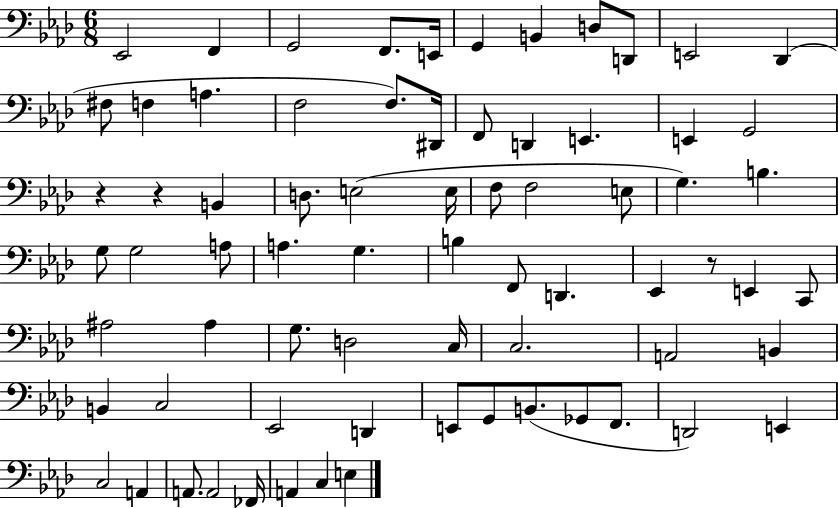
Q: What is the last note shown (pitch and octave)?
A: E3